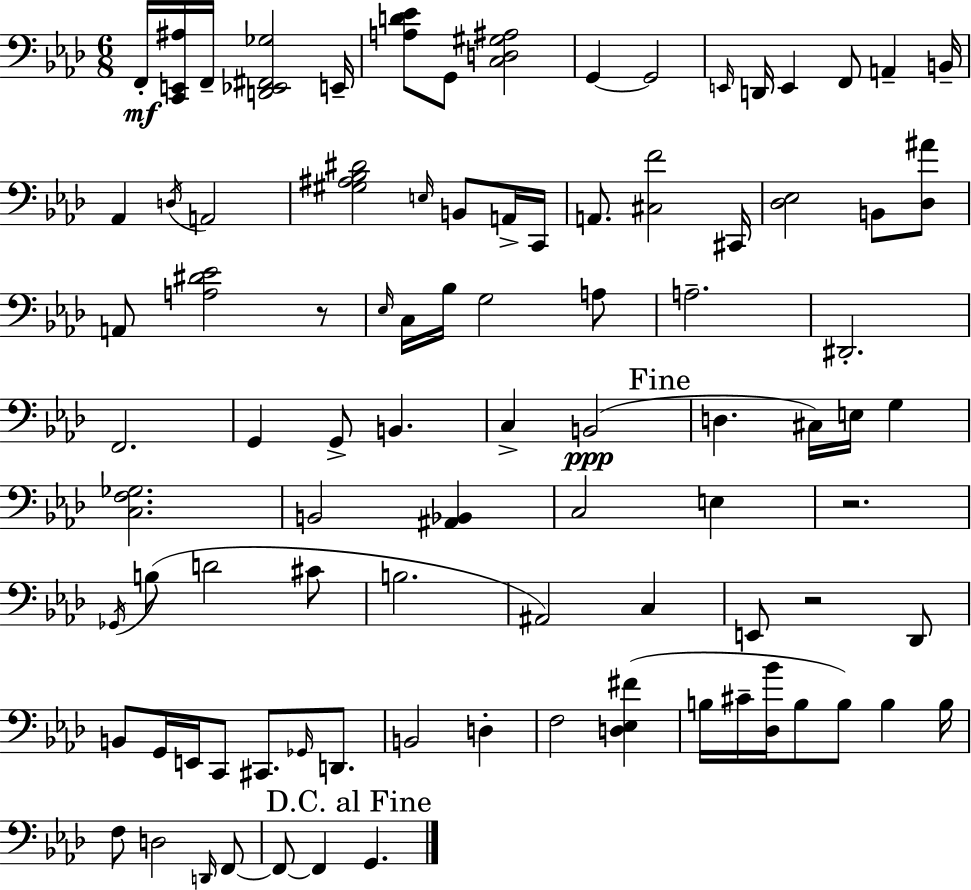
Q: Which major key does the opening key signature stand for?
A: Ab major